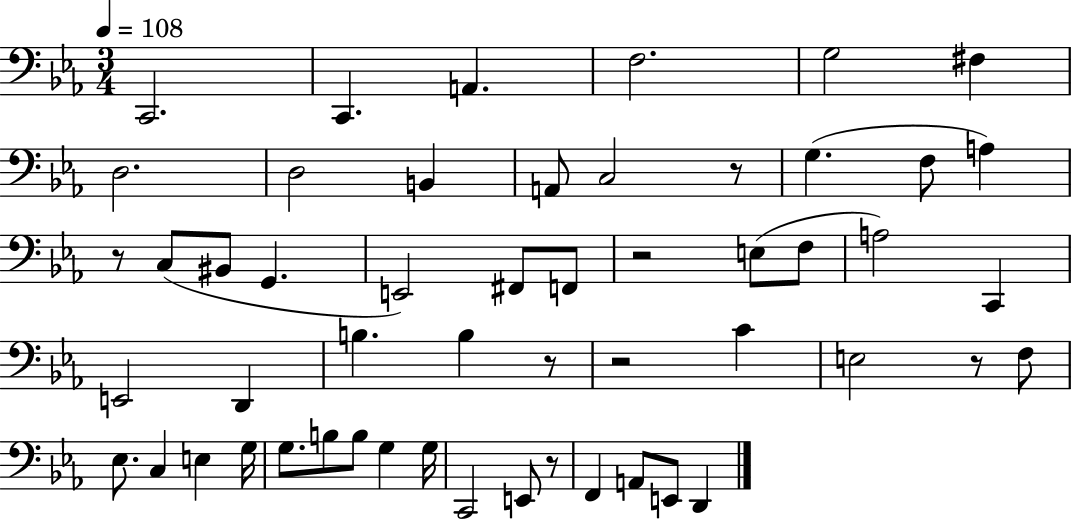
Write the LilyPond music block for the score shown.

{
  \clef bass
  \numericTimeSignature
  \time 3/4
  \key ees \major
  \tempo 4 = 108
  c,2. | c,4. a,4. | f2. | g2 fis4 | \break d2. | d2 b,4 | a,8 c2 r8 | g4.( f8 a4) | \break r8 c8( bis,8 g,4. | e,2) fis,8 f,8 | r2 e8( f8 | a2) c,4 | \break e,2 d,4 | b4. b4 r8 | r2 c'4 | e2 r8 f8 | \break ees8. c4 e4 g16 | g8. b8 b8 g4 g16 | c,2 e,8 r8 | f,4 a,8 e,8 d,4 | \break \bar "|."
}